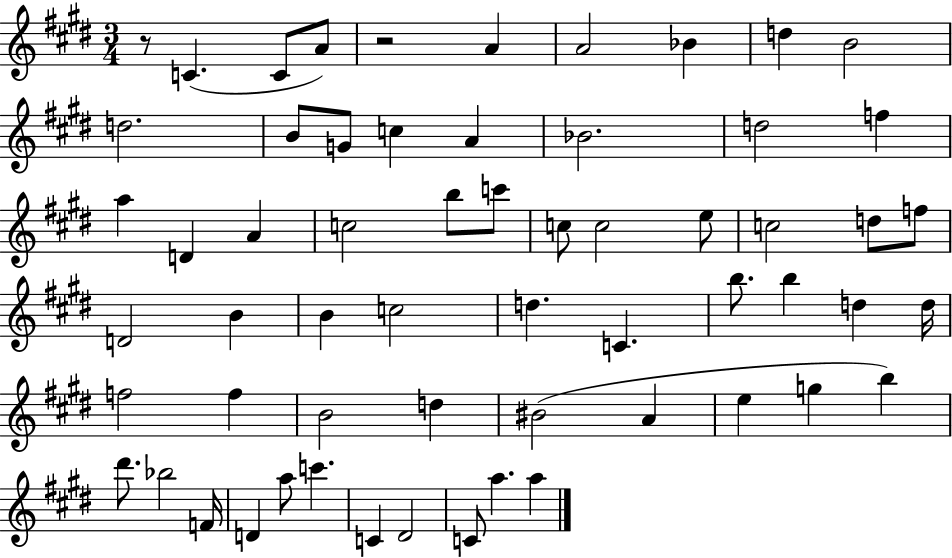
R/e C4/q. C4/e A4/e R/h A4/q A4/h Bb4/q D5/q B4/h D5/h. B4/e G4/e C5/q A4/q Bb4/h. D5/h F5/q A5/q D4/q A4/q C5/h B5/e C6/e C5/e C5/h E5/e C5/h D5/e F5/e D4/h B4/q B4/q C5/h D5/q. C4/q. B5/e. B5/q D5/q D5/s F5/h F5/q B4/h D5/q B#4/h A4/q E5/q G5/q B5/q D#6/e. Bb5/h F4/s D4/q A5/e C6/q. C4/q D#4/h C4/e A5/q. A5/q